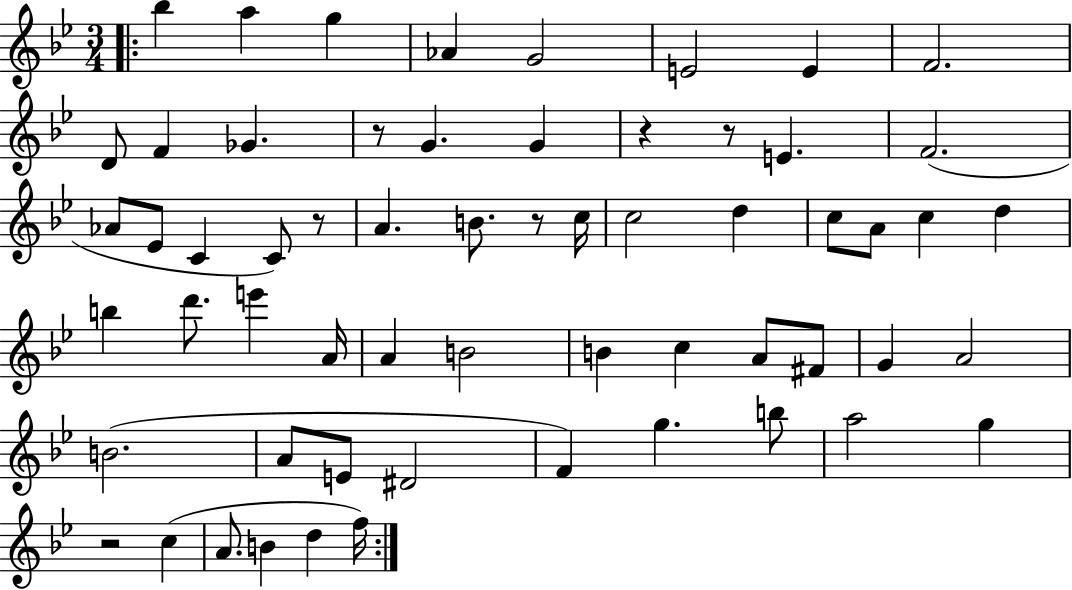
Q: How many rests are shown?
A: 6